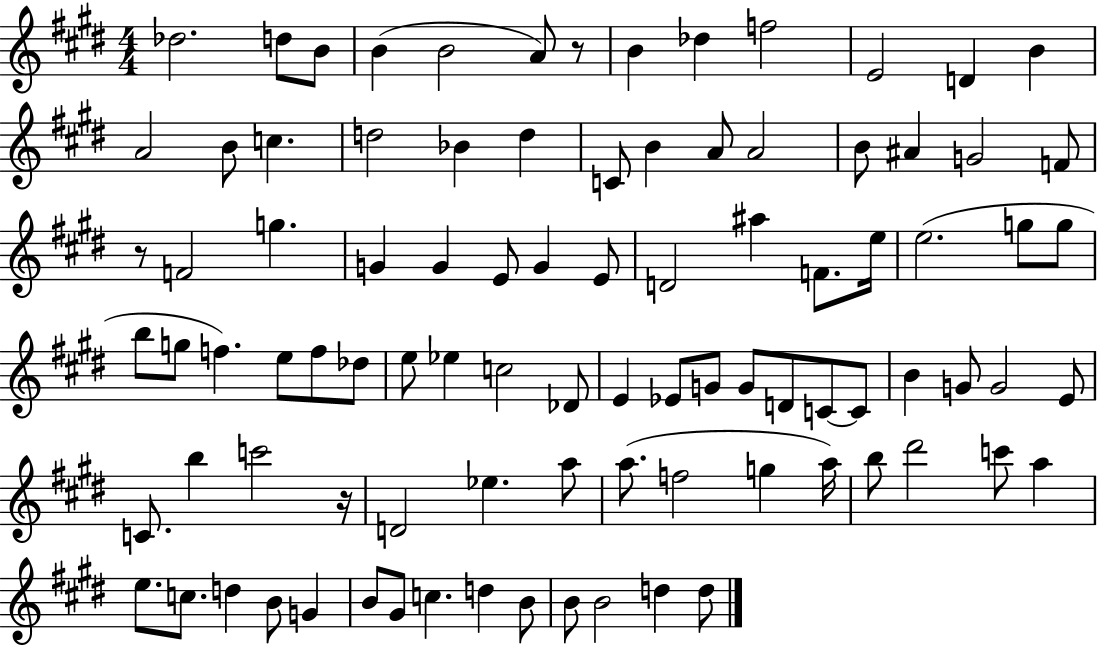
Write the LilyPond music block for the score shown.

{
  \clef treble
  \numericTimeSignature
  \time 4/4
  \key e \major
  des''2. d''8 b'8 | b'4( b'2 a'8) r8 | b'4 des''4 f''2 | e'2 d'4 b'4 | \break a'2 b'8 c''4. | d''2 bes'4 d''4 | c'8 b'4 a'8 a'2 | b'8 ais'4 g'2 f'8 | \break r8 f'2 g''4. | g'4 g'4 e'8 g'4 e'8 | d'2 ais''4 f'8. e''16 | e''2.( g''8 g''8 | \break b''8 g''8 f''4.) e''8 f''8 des''8 | e''8 ees''4 c''2 des'8 | e'4 ees'8 g'8 g'8 d'8 c'8~ c'8 | b'4 g'8 g'2 e'8 | \break c'8. b''4 c'''2 r16 | d'2 ees''4. a''8 | a''8.( f''2 g''4 a''16) | b''8 dis'''2 c'''8 a''4 | \break e''8. c''8. d''4 b'8 g'4 | b'8 gis'8 c''4. d''4 b'8 | b'8 b'2 d''4 d''8 | \bar "|."
}